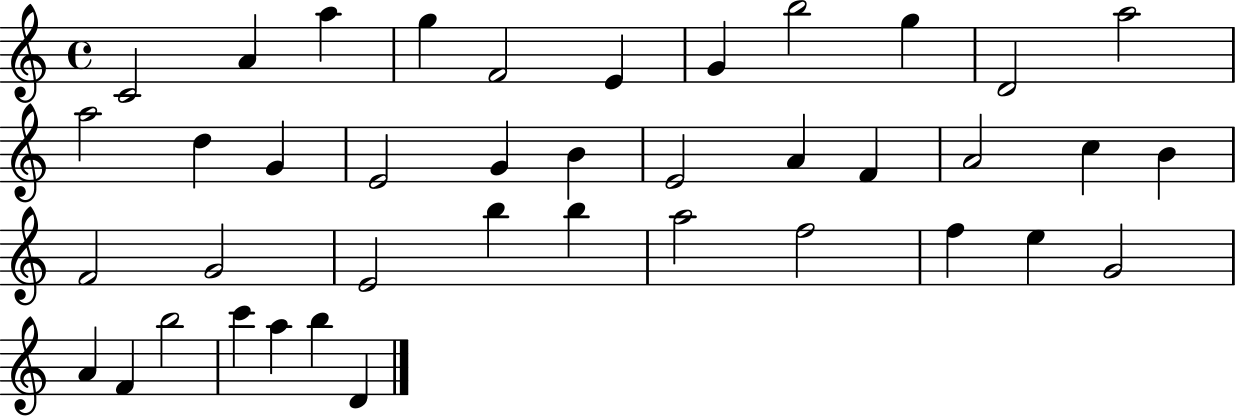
C4/h A4/q A5/q G5/q F4/h E4/q G4/q B5/h G5/q D4/h A5/h A5/h D5/q G4/q E4/h G4/q B4/q E4/h A4/q F4/q A4/h C5/q B4/q F4/h G4/h E4/h B5/q B5/q A5/h F5/h F5/q E5/q G4/h A4/q F4/q B5/h C6/q A5/q B5/q D4/q